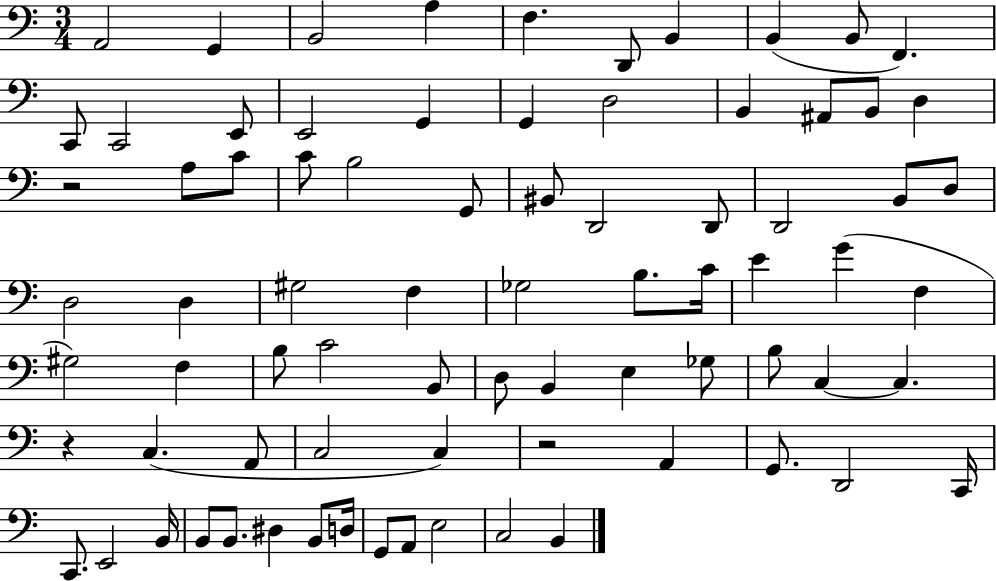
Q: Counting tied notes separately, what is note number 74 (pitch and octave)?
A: C3